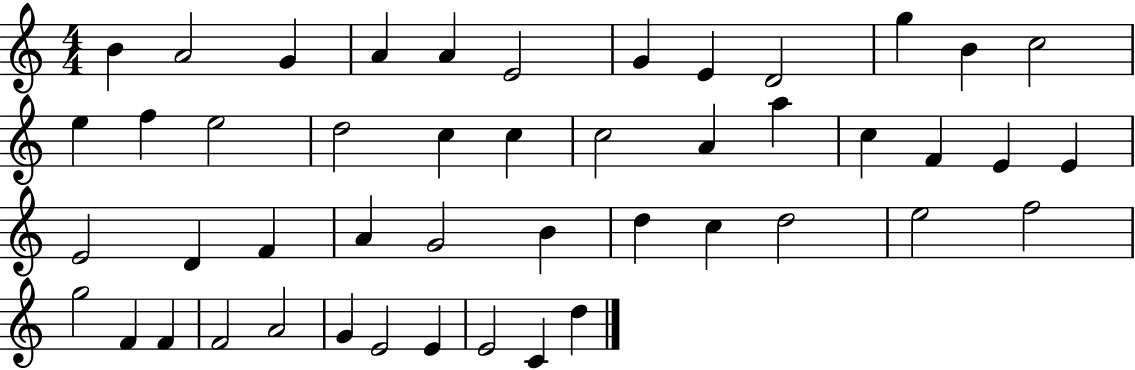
B4/q A4/h G4/q A4/q A4/q E4/h G4/q E4/q D4/h G5/q B4/q C5/h E5/q F5/q E5/h D5/h C5/q C5/q C5/h A4/q A5/q C5/q F4/q E4/q E4/q E4/h D4/q F4/q A4/q G4/h B4/q D5/q C5/q D5/h E5/h F5/h G5/h F4/q F4/q F4/h A4/h G4/q E4/h E4/q E4/h C4/q D5/q